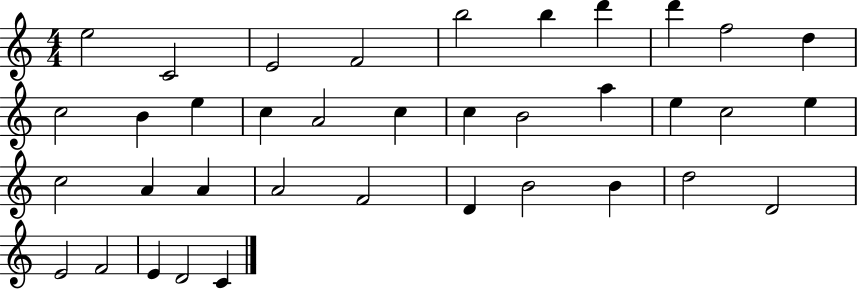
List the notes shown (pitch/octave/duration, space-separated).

E5/h C4/h E4/h F4/h B5/h B5/q D6/q D6/q F5/h D5/q C5/h B4/q E5/q C5/q A4/h C5/q C5/q B4/h A5/q E5/q C5/h E5/q C5/h A4/q A4/q A4/h F4/h D4/q B4/h B4/q D5/h D4/h E4/h F4/h E4/q D4/h C4/q